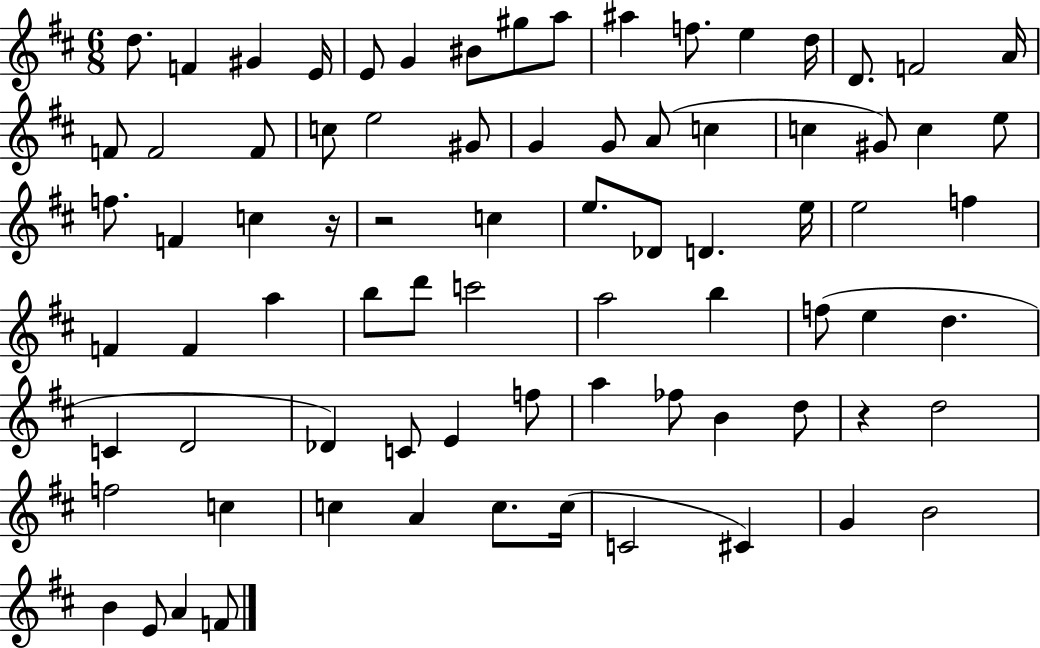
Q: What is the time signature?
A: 6/8